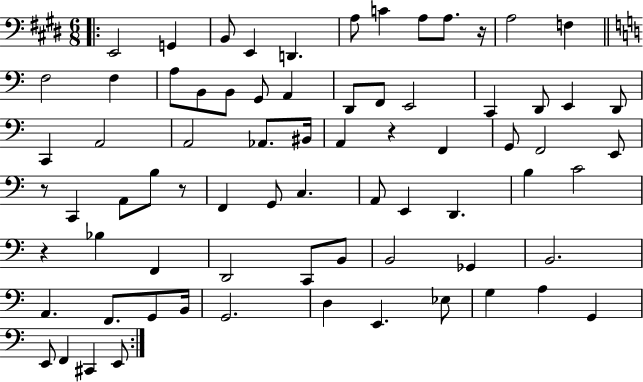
E2/h G2/q B2/e E2/q D2/q. A3/e C4/q A3/e A3/e. R/s A3/h F3/q F3/h F3/q A3/e B2/e B2/e G2/e A2/q D2/e F2/e E2/h C2/q D2/e E2/q D2/e C2/q A2/h A2/h Ab2/e. B#2/s A2/q R/q F2/q G2/e F2/h E2/e R/e C2/q A2/e B3/e R/e F2/q G2/e C3/q. A2/e E2/q D2/q. B3/q C4/h R/q Bb3/q F2/q D2/h C2/e B2/e B2/h Gb2/q B2/h. A2/q. F2/e. G2/e B2/s G2/h. D3/q E2/q. Eb3/e G3/q A3/q G2/q E2/e F2/q C#2/q E2/e